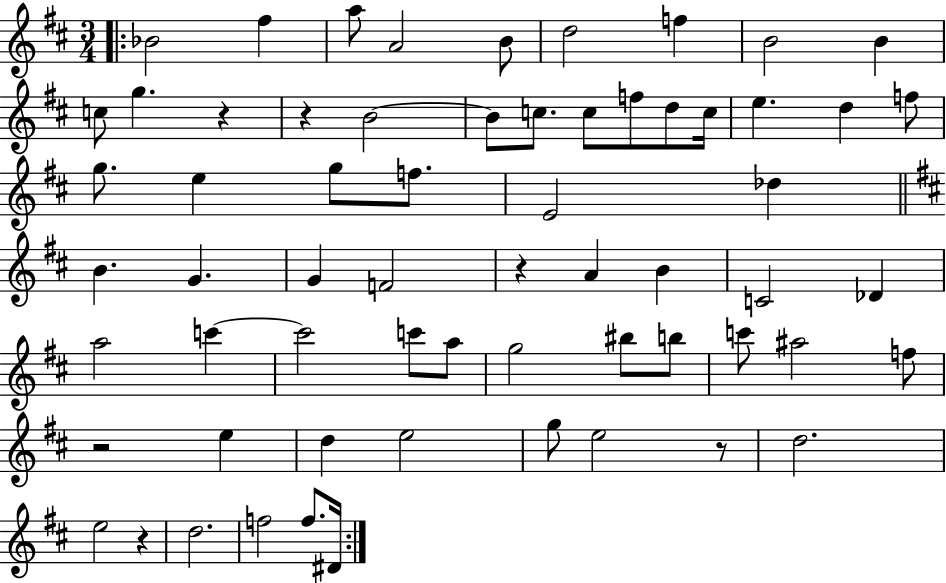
Bb4/h F#5/q A5/e A4/h B4/e D5/h F5/q B4/h B4/q C5/e G5/q. R/q R/q B4/h B4/e C5/e. C5/e F5/e D5/e C5/s E5/q. D5/q F5/e G5/e. E5/q G5/e F5/e. E4/h Db5/q B4/q. G4/q. G4/q F4/h R/q A4/q B4/q C4/h Db4/q A5/h C6/q C6/h C6/e A5/e G5/h B#5/e B5/e C6/e A#5/h F5/e R/h E5/q D5/q E5/h G5/e E5/h R/e D5/h. E5/h R/q D5/h. F5/h F5/e. D#4/s